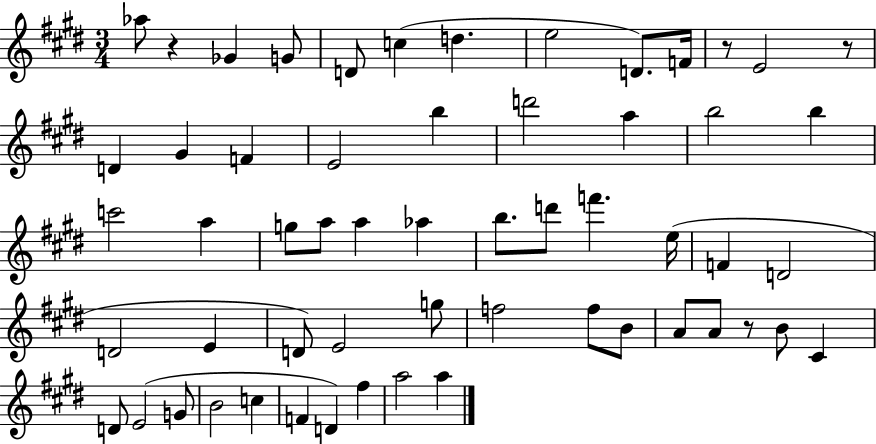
Ab5/e R/q Gb4/q G4/e D4/e C5/q D5/q. E5/h D4/e. F4/s R/e E4/h R/e D4/q G#4/q F4/q E4/h B5/q D6/h A5/q B5/h B5/q C6/h A5/q G5/e A5/e A5/q Ab5/q B5/e. D6/e F6/q. E5/s F4/q D4/h D4/h E4/q D4/e E4/h G5/e F5/h F5/e B4/e A4/e A4/e R/e B4/e C#4/q D4/e E4/h G4/e B4/h C5/q F4/q D4/q F#5/q A5/h A5/q